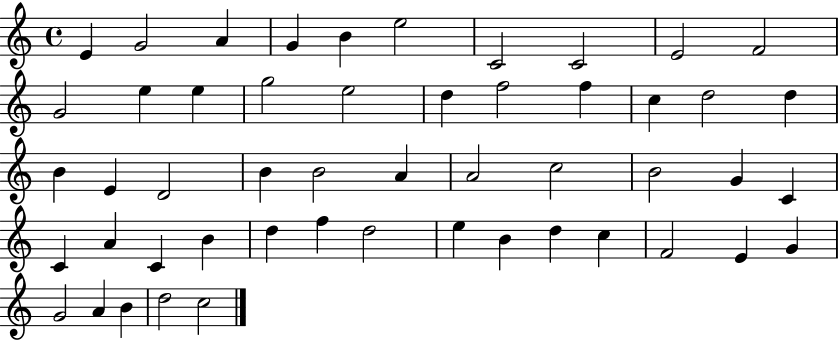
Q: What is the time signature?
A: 4/4